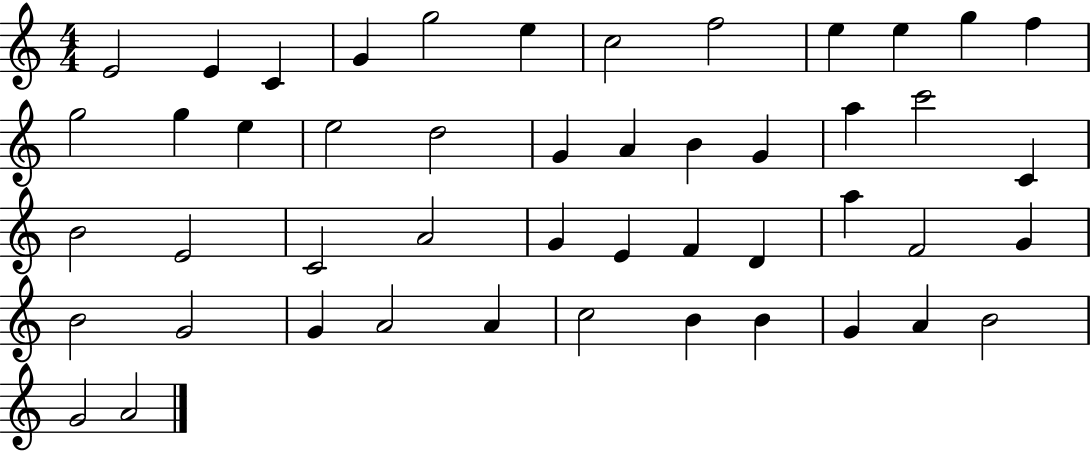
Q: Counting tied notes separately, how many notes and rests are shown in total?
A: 48